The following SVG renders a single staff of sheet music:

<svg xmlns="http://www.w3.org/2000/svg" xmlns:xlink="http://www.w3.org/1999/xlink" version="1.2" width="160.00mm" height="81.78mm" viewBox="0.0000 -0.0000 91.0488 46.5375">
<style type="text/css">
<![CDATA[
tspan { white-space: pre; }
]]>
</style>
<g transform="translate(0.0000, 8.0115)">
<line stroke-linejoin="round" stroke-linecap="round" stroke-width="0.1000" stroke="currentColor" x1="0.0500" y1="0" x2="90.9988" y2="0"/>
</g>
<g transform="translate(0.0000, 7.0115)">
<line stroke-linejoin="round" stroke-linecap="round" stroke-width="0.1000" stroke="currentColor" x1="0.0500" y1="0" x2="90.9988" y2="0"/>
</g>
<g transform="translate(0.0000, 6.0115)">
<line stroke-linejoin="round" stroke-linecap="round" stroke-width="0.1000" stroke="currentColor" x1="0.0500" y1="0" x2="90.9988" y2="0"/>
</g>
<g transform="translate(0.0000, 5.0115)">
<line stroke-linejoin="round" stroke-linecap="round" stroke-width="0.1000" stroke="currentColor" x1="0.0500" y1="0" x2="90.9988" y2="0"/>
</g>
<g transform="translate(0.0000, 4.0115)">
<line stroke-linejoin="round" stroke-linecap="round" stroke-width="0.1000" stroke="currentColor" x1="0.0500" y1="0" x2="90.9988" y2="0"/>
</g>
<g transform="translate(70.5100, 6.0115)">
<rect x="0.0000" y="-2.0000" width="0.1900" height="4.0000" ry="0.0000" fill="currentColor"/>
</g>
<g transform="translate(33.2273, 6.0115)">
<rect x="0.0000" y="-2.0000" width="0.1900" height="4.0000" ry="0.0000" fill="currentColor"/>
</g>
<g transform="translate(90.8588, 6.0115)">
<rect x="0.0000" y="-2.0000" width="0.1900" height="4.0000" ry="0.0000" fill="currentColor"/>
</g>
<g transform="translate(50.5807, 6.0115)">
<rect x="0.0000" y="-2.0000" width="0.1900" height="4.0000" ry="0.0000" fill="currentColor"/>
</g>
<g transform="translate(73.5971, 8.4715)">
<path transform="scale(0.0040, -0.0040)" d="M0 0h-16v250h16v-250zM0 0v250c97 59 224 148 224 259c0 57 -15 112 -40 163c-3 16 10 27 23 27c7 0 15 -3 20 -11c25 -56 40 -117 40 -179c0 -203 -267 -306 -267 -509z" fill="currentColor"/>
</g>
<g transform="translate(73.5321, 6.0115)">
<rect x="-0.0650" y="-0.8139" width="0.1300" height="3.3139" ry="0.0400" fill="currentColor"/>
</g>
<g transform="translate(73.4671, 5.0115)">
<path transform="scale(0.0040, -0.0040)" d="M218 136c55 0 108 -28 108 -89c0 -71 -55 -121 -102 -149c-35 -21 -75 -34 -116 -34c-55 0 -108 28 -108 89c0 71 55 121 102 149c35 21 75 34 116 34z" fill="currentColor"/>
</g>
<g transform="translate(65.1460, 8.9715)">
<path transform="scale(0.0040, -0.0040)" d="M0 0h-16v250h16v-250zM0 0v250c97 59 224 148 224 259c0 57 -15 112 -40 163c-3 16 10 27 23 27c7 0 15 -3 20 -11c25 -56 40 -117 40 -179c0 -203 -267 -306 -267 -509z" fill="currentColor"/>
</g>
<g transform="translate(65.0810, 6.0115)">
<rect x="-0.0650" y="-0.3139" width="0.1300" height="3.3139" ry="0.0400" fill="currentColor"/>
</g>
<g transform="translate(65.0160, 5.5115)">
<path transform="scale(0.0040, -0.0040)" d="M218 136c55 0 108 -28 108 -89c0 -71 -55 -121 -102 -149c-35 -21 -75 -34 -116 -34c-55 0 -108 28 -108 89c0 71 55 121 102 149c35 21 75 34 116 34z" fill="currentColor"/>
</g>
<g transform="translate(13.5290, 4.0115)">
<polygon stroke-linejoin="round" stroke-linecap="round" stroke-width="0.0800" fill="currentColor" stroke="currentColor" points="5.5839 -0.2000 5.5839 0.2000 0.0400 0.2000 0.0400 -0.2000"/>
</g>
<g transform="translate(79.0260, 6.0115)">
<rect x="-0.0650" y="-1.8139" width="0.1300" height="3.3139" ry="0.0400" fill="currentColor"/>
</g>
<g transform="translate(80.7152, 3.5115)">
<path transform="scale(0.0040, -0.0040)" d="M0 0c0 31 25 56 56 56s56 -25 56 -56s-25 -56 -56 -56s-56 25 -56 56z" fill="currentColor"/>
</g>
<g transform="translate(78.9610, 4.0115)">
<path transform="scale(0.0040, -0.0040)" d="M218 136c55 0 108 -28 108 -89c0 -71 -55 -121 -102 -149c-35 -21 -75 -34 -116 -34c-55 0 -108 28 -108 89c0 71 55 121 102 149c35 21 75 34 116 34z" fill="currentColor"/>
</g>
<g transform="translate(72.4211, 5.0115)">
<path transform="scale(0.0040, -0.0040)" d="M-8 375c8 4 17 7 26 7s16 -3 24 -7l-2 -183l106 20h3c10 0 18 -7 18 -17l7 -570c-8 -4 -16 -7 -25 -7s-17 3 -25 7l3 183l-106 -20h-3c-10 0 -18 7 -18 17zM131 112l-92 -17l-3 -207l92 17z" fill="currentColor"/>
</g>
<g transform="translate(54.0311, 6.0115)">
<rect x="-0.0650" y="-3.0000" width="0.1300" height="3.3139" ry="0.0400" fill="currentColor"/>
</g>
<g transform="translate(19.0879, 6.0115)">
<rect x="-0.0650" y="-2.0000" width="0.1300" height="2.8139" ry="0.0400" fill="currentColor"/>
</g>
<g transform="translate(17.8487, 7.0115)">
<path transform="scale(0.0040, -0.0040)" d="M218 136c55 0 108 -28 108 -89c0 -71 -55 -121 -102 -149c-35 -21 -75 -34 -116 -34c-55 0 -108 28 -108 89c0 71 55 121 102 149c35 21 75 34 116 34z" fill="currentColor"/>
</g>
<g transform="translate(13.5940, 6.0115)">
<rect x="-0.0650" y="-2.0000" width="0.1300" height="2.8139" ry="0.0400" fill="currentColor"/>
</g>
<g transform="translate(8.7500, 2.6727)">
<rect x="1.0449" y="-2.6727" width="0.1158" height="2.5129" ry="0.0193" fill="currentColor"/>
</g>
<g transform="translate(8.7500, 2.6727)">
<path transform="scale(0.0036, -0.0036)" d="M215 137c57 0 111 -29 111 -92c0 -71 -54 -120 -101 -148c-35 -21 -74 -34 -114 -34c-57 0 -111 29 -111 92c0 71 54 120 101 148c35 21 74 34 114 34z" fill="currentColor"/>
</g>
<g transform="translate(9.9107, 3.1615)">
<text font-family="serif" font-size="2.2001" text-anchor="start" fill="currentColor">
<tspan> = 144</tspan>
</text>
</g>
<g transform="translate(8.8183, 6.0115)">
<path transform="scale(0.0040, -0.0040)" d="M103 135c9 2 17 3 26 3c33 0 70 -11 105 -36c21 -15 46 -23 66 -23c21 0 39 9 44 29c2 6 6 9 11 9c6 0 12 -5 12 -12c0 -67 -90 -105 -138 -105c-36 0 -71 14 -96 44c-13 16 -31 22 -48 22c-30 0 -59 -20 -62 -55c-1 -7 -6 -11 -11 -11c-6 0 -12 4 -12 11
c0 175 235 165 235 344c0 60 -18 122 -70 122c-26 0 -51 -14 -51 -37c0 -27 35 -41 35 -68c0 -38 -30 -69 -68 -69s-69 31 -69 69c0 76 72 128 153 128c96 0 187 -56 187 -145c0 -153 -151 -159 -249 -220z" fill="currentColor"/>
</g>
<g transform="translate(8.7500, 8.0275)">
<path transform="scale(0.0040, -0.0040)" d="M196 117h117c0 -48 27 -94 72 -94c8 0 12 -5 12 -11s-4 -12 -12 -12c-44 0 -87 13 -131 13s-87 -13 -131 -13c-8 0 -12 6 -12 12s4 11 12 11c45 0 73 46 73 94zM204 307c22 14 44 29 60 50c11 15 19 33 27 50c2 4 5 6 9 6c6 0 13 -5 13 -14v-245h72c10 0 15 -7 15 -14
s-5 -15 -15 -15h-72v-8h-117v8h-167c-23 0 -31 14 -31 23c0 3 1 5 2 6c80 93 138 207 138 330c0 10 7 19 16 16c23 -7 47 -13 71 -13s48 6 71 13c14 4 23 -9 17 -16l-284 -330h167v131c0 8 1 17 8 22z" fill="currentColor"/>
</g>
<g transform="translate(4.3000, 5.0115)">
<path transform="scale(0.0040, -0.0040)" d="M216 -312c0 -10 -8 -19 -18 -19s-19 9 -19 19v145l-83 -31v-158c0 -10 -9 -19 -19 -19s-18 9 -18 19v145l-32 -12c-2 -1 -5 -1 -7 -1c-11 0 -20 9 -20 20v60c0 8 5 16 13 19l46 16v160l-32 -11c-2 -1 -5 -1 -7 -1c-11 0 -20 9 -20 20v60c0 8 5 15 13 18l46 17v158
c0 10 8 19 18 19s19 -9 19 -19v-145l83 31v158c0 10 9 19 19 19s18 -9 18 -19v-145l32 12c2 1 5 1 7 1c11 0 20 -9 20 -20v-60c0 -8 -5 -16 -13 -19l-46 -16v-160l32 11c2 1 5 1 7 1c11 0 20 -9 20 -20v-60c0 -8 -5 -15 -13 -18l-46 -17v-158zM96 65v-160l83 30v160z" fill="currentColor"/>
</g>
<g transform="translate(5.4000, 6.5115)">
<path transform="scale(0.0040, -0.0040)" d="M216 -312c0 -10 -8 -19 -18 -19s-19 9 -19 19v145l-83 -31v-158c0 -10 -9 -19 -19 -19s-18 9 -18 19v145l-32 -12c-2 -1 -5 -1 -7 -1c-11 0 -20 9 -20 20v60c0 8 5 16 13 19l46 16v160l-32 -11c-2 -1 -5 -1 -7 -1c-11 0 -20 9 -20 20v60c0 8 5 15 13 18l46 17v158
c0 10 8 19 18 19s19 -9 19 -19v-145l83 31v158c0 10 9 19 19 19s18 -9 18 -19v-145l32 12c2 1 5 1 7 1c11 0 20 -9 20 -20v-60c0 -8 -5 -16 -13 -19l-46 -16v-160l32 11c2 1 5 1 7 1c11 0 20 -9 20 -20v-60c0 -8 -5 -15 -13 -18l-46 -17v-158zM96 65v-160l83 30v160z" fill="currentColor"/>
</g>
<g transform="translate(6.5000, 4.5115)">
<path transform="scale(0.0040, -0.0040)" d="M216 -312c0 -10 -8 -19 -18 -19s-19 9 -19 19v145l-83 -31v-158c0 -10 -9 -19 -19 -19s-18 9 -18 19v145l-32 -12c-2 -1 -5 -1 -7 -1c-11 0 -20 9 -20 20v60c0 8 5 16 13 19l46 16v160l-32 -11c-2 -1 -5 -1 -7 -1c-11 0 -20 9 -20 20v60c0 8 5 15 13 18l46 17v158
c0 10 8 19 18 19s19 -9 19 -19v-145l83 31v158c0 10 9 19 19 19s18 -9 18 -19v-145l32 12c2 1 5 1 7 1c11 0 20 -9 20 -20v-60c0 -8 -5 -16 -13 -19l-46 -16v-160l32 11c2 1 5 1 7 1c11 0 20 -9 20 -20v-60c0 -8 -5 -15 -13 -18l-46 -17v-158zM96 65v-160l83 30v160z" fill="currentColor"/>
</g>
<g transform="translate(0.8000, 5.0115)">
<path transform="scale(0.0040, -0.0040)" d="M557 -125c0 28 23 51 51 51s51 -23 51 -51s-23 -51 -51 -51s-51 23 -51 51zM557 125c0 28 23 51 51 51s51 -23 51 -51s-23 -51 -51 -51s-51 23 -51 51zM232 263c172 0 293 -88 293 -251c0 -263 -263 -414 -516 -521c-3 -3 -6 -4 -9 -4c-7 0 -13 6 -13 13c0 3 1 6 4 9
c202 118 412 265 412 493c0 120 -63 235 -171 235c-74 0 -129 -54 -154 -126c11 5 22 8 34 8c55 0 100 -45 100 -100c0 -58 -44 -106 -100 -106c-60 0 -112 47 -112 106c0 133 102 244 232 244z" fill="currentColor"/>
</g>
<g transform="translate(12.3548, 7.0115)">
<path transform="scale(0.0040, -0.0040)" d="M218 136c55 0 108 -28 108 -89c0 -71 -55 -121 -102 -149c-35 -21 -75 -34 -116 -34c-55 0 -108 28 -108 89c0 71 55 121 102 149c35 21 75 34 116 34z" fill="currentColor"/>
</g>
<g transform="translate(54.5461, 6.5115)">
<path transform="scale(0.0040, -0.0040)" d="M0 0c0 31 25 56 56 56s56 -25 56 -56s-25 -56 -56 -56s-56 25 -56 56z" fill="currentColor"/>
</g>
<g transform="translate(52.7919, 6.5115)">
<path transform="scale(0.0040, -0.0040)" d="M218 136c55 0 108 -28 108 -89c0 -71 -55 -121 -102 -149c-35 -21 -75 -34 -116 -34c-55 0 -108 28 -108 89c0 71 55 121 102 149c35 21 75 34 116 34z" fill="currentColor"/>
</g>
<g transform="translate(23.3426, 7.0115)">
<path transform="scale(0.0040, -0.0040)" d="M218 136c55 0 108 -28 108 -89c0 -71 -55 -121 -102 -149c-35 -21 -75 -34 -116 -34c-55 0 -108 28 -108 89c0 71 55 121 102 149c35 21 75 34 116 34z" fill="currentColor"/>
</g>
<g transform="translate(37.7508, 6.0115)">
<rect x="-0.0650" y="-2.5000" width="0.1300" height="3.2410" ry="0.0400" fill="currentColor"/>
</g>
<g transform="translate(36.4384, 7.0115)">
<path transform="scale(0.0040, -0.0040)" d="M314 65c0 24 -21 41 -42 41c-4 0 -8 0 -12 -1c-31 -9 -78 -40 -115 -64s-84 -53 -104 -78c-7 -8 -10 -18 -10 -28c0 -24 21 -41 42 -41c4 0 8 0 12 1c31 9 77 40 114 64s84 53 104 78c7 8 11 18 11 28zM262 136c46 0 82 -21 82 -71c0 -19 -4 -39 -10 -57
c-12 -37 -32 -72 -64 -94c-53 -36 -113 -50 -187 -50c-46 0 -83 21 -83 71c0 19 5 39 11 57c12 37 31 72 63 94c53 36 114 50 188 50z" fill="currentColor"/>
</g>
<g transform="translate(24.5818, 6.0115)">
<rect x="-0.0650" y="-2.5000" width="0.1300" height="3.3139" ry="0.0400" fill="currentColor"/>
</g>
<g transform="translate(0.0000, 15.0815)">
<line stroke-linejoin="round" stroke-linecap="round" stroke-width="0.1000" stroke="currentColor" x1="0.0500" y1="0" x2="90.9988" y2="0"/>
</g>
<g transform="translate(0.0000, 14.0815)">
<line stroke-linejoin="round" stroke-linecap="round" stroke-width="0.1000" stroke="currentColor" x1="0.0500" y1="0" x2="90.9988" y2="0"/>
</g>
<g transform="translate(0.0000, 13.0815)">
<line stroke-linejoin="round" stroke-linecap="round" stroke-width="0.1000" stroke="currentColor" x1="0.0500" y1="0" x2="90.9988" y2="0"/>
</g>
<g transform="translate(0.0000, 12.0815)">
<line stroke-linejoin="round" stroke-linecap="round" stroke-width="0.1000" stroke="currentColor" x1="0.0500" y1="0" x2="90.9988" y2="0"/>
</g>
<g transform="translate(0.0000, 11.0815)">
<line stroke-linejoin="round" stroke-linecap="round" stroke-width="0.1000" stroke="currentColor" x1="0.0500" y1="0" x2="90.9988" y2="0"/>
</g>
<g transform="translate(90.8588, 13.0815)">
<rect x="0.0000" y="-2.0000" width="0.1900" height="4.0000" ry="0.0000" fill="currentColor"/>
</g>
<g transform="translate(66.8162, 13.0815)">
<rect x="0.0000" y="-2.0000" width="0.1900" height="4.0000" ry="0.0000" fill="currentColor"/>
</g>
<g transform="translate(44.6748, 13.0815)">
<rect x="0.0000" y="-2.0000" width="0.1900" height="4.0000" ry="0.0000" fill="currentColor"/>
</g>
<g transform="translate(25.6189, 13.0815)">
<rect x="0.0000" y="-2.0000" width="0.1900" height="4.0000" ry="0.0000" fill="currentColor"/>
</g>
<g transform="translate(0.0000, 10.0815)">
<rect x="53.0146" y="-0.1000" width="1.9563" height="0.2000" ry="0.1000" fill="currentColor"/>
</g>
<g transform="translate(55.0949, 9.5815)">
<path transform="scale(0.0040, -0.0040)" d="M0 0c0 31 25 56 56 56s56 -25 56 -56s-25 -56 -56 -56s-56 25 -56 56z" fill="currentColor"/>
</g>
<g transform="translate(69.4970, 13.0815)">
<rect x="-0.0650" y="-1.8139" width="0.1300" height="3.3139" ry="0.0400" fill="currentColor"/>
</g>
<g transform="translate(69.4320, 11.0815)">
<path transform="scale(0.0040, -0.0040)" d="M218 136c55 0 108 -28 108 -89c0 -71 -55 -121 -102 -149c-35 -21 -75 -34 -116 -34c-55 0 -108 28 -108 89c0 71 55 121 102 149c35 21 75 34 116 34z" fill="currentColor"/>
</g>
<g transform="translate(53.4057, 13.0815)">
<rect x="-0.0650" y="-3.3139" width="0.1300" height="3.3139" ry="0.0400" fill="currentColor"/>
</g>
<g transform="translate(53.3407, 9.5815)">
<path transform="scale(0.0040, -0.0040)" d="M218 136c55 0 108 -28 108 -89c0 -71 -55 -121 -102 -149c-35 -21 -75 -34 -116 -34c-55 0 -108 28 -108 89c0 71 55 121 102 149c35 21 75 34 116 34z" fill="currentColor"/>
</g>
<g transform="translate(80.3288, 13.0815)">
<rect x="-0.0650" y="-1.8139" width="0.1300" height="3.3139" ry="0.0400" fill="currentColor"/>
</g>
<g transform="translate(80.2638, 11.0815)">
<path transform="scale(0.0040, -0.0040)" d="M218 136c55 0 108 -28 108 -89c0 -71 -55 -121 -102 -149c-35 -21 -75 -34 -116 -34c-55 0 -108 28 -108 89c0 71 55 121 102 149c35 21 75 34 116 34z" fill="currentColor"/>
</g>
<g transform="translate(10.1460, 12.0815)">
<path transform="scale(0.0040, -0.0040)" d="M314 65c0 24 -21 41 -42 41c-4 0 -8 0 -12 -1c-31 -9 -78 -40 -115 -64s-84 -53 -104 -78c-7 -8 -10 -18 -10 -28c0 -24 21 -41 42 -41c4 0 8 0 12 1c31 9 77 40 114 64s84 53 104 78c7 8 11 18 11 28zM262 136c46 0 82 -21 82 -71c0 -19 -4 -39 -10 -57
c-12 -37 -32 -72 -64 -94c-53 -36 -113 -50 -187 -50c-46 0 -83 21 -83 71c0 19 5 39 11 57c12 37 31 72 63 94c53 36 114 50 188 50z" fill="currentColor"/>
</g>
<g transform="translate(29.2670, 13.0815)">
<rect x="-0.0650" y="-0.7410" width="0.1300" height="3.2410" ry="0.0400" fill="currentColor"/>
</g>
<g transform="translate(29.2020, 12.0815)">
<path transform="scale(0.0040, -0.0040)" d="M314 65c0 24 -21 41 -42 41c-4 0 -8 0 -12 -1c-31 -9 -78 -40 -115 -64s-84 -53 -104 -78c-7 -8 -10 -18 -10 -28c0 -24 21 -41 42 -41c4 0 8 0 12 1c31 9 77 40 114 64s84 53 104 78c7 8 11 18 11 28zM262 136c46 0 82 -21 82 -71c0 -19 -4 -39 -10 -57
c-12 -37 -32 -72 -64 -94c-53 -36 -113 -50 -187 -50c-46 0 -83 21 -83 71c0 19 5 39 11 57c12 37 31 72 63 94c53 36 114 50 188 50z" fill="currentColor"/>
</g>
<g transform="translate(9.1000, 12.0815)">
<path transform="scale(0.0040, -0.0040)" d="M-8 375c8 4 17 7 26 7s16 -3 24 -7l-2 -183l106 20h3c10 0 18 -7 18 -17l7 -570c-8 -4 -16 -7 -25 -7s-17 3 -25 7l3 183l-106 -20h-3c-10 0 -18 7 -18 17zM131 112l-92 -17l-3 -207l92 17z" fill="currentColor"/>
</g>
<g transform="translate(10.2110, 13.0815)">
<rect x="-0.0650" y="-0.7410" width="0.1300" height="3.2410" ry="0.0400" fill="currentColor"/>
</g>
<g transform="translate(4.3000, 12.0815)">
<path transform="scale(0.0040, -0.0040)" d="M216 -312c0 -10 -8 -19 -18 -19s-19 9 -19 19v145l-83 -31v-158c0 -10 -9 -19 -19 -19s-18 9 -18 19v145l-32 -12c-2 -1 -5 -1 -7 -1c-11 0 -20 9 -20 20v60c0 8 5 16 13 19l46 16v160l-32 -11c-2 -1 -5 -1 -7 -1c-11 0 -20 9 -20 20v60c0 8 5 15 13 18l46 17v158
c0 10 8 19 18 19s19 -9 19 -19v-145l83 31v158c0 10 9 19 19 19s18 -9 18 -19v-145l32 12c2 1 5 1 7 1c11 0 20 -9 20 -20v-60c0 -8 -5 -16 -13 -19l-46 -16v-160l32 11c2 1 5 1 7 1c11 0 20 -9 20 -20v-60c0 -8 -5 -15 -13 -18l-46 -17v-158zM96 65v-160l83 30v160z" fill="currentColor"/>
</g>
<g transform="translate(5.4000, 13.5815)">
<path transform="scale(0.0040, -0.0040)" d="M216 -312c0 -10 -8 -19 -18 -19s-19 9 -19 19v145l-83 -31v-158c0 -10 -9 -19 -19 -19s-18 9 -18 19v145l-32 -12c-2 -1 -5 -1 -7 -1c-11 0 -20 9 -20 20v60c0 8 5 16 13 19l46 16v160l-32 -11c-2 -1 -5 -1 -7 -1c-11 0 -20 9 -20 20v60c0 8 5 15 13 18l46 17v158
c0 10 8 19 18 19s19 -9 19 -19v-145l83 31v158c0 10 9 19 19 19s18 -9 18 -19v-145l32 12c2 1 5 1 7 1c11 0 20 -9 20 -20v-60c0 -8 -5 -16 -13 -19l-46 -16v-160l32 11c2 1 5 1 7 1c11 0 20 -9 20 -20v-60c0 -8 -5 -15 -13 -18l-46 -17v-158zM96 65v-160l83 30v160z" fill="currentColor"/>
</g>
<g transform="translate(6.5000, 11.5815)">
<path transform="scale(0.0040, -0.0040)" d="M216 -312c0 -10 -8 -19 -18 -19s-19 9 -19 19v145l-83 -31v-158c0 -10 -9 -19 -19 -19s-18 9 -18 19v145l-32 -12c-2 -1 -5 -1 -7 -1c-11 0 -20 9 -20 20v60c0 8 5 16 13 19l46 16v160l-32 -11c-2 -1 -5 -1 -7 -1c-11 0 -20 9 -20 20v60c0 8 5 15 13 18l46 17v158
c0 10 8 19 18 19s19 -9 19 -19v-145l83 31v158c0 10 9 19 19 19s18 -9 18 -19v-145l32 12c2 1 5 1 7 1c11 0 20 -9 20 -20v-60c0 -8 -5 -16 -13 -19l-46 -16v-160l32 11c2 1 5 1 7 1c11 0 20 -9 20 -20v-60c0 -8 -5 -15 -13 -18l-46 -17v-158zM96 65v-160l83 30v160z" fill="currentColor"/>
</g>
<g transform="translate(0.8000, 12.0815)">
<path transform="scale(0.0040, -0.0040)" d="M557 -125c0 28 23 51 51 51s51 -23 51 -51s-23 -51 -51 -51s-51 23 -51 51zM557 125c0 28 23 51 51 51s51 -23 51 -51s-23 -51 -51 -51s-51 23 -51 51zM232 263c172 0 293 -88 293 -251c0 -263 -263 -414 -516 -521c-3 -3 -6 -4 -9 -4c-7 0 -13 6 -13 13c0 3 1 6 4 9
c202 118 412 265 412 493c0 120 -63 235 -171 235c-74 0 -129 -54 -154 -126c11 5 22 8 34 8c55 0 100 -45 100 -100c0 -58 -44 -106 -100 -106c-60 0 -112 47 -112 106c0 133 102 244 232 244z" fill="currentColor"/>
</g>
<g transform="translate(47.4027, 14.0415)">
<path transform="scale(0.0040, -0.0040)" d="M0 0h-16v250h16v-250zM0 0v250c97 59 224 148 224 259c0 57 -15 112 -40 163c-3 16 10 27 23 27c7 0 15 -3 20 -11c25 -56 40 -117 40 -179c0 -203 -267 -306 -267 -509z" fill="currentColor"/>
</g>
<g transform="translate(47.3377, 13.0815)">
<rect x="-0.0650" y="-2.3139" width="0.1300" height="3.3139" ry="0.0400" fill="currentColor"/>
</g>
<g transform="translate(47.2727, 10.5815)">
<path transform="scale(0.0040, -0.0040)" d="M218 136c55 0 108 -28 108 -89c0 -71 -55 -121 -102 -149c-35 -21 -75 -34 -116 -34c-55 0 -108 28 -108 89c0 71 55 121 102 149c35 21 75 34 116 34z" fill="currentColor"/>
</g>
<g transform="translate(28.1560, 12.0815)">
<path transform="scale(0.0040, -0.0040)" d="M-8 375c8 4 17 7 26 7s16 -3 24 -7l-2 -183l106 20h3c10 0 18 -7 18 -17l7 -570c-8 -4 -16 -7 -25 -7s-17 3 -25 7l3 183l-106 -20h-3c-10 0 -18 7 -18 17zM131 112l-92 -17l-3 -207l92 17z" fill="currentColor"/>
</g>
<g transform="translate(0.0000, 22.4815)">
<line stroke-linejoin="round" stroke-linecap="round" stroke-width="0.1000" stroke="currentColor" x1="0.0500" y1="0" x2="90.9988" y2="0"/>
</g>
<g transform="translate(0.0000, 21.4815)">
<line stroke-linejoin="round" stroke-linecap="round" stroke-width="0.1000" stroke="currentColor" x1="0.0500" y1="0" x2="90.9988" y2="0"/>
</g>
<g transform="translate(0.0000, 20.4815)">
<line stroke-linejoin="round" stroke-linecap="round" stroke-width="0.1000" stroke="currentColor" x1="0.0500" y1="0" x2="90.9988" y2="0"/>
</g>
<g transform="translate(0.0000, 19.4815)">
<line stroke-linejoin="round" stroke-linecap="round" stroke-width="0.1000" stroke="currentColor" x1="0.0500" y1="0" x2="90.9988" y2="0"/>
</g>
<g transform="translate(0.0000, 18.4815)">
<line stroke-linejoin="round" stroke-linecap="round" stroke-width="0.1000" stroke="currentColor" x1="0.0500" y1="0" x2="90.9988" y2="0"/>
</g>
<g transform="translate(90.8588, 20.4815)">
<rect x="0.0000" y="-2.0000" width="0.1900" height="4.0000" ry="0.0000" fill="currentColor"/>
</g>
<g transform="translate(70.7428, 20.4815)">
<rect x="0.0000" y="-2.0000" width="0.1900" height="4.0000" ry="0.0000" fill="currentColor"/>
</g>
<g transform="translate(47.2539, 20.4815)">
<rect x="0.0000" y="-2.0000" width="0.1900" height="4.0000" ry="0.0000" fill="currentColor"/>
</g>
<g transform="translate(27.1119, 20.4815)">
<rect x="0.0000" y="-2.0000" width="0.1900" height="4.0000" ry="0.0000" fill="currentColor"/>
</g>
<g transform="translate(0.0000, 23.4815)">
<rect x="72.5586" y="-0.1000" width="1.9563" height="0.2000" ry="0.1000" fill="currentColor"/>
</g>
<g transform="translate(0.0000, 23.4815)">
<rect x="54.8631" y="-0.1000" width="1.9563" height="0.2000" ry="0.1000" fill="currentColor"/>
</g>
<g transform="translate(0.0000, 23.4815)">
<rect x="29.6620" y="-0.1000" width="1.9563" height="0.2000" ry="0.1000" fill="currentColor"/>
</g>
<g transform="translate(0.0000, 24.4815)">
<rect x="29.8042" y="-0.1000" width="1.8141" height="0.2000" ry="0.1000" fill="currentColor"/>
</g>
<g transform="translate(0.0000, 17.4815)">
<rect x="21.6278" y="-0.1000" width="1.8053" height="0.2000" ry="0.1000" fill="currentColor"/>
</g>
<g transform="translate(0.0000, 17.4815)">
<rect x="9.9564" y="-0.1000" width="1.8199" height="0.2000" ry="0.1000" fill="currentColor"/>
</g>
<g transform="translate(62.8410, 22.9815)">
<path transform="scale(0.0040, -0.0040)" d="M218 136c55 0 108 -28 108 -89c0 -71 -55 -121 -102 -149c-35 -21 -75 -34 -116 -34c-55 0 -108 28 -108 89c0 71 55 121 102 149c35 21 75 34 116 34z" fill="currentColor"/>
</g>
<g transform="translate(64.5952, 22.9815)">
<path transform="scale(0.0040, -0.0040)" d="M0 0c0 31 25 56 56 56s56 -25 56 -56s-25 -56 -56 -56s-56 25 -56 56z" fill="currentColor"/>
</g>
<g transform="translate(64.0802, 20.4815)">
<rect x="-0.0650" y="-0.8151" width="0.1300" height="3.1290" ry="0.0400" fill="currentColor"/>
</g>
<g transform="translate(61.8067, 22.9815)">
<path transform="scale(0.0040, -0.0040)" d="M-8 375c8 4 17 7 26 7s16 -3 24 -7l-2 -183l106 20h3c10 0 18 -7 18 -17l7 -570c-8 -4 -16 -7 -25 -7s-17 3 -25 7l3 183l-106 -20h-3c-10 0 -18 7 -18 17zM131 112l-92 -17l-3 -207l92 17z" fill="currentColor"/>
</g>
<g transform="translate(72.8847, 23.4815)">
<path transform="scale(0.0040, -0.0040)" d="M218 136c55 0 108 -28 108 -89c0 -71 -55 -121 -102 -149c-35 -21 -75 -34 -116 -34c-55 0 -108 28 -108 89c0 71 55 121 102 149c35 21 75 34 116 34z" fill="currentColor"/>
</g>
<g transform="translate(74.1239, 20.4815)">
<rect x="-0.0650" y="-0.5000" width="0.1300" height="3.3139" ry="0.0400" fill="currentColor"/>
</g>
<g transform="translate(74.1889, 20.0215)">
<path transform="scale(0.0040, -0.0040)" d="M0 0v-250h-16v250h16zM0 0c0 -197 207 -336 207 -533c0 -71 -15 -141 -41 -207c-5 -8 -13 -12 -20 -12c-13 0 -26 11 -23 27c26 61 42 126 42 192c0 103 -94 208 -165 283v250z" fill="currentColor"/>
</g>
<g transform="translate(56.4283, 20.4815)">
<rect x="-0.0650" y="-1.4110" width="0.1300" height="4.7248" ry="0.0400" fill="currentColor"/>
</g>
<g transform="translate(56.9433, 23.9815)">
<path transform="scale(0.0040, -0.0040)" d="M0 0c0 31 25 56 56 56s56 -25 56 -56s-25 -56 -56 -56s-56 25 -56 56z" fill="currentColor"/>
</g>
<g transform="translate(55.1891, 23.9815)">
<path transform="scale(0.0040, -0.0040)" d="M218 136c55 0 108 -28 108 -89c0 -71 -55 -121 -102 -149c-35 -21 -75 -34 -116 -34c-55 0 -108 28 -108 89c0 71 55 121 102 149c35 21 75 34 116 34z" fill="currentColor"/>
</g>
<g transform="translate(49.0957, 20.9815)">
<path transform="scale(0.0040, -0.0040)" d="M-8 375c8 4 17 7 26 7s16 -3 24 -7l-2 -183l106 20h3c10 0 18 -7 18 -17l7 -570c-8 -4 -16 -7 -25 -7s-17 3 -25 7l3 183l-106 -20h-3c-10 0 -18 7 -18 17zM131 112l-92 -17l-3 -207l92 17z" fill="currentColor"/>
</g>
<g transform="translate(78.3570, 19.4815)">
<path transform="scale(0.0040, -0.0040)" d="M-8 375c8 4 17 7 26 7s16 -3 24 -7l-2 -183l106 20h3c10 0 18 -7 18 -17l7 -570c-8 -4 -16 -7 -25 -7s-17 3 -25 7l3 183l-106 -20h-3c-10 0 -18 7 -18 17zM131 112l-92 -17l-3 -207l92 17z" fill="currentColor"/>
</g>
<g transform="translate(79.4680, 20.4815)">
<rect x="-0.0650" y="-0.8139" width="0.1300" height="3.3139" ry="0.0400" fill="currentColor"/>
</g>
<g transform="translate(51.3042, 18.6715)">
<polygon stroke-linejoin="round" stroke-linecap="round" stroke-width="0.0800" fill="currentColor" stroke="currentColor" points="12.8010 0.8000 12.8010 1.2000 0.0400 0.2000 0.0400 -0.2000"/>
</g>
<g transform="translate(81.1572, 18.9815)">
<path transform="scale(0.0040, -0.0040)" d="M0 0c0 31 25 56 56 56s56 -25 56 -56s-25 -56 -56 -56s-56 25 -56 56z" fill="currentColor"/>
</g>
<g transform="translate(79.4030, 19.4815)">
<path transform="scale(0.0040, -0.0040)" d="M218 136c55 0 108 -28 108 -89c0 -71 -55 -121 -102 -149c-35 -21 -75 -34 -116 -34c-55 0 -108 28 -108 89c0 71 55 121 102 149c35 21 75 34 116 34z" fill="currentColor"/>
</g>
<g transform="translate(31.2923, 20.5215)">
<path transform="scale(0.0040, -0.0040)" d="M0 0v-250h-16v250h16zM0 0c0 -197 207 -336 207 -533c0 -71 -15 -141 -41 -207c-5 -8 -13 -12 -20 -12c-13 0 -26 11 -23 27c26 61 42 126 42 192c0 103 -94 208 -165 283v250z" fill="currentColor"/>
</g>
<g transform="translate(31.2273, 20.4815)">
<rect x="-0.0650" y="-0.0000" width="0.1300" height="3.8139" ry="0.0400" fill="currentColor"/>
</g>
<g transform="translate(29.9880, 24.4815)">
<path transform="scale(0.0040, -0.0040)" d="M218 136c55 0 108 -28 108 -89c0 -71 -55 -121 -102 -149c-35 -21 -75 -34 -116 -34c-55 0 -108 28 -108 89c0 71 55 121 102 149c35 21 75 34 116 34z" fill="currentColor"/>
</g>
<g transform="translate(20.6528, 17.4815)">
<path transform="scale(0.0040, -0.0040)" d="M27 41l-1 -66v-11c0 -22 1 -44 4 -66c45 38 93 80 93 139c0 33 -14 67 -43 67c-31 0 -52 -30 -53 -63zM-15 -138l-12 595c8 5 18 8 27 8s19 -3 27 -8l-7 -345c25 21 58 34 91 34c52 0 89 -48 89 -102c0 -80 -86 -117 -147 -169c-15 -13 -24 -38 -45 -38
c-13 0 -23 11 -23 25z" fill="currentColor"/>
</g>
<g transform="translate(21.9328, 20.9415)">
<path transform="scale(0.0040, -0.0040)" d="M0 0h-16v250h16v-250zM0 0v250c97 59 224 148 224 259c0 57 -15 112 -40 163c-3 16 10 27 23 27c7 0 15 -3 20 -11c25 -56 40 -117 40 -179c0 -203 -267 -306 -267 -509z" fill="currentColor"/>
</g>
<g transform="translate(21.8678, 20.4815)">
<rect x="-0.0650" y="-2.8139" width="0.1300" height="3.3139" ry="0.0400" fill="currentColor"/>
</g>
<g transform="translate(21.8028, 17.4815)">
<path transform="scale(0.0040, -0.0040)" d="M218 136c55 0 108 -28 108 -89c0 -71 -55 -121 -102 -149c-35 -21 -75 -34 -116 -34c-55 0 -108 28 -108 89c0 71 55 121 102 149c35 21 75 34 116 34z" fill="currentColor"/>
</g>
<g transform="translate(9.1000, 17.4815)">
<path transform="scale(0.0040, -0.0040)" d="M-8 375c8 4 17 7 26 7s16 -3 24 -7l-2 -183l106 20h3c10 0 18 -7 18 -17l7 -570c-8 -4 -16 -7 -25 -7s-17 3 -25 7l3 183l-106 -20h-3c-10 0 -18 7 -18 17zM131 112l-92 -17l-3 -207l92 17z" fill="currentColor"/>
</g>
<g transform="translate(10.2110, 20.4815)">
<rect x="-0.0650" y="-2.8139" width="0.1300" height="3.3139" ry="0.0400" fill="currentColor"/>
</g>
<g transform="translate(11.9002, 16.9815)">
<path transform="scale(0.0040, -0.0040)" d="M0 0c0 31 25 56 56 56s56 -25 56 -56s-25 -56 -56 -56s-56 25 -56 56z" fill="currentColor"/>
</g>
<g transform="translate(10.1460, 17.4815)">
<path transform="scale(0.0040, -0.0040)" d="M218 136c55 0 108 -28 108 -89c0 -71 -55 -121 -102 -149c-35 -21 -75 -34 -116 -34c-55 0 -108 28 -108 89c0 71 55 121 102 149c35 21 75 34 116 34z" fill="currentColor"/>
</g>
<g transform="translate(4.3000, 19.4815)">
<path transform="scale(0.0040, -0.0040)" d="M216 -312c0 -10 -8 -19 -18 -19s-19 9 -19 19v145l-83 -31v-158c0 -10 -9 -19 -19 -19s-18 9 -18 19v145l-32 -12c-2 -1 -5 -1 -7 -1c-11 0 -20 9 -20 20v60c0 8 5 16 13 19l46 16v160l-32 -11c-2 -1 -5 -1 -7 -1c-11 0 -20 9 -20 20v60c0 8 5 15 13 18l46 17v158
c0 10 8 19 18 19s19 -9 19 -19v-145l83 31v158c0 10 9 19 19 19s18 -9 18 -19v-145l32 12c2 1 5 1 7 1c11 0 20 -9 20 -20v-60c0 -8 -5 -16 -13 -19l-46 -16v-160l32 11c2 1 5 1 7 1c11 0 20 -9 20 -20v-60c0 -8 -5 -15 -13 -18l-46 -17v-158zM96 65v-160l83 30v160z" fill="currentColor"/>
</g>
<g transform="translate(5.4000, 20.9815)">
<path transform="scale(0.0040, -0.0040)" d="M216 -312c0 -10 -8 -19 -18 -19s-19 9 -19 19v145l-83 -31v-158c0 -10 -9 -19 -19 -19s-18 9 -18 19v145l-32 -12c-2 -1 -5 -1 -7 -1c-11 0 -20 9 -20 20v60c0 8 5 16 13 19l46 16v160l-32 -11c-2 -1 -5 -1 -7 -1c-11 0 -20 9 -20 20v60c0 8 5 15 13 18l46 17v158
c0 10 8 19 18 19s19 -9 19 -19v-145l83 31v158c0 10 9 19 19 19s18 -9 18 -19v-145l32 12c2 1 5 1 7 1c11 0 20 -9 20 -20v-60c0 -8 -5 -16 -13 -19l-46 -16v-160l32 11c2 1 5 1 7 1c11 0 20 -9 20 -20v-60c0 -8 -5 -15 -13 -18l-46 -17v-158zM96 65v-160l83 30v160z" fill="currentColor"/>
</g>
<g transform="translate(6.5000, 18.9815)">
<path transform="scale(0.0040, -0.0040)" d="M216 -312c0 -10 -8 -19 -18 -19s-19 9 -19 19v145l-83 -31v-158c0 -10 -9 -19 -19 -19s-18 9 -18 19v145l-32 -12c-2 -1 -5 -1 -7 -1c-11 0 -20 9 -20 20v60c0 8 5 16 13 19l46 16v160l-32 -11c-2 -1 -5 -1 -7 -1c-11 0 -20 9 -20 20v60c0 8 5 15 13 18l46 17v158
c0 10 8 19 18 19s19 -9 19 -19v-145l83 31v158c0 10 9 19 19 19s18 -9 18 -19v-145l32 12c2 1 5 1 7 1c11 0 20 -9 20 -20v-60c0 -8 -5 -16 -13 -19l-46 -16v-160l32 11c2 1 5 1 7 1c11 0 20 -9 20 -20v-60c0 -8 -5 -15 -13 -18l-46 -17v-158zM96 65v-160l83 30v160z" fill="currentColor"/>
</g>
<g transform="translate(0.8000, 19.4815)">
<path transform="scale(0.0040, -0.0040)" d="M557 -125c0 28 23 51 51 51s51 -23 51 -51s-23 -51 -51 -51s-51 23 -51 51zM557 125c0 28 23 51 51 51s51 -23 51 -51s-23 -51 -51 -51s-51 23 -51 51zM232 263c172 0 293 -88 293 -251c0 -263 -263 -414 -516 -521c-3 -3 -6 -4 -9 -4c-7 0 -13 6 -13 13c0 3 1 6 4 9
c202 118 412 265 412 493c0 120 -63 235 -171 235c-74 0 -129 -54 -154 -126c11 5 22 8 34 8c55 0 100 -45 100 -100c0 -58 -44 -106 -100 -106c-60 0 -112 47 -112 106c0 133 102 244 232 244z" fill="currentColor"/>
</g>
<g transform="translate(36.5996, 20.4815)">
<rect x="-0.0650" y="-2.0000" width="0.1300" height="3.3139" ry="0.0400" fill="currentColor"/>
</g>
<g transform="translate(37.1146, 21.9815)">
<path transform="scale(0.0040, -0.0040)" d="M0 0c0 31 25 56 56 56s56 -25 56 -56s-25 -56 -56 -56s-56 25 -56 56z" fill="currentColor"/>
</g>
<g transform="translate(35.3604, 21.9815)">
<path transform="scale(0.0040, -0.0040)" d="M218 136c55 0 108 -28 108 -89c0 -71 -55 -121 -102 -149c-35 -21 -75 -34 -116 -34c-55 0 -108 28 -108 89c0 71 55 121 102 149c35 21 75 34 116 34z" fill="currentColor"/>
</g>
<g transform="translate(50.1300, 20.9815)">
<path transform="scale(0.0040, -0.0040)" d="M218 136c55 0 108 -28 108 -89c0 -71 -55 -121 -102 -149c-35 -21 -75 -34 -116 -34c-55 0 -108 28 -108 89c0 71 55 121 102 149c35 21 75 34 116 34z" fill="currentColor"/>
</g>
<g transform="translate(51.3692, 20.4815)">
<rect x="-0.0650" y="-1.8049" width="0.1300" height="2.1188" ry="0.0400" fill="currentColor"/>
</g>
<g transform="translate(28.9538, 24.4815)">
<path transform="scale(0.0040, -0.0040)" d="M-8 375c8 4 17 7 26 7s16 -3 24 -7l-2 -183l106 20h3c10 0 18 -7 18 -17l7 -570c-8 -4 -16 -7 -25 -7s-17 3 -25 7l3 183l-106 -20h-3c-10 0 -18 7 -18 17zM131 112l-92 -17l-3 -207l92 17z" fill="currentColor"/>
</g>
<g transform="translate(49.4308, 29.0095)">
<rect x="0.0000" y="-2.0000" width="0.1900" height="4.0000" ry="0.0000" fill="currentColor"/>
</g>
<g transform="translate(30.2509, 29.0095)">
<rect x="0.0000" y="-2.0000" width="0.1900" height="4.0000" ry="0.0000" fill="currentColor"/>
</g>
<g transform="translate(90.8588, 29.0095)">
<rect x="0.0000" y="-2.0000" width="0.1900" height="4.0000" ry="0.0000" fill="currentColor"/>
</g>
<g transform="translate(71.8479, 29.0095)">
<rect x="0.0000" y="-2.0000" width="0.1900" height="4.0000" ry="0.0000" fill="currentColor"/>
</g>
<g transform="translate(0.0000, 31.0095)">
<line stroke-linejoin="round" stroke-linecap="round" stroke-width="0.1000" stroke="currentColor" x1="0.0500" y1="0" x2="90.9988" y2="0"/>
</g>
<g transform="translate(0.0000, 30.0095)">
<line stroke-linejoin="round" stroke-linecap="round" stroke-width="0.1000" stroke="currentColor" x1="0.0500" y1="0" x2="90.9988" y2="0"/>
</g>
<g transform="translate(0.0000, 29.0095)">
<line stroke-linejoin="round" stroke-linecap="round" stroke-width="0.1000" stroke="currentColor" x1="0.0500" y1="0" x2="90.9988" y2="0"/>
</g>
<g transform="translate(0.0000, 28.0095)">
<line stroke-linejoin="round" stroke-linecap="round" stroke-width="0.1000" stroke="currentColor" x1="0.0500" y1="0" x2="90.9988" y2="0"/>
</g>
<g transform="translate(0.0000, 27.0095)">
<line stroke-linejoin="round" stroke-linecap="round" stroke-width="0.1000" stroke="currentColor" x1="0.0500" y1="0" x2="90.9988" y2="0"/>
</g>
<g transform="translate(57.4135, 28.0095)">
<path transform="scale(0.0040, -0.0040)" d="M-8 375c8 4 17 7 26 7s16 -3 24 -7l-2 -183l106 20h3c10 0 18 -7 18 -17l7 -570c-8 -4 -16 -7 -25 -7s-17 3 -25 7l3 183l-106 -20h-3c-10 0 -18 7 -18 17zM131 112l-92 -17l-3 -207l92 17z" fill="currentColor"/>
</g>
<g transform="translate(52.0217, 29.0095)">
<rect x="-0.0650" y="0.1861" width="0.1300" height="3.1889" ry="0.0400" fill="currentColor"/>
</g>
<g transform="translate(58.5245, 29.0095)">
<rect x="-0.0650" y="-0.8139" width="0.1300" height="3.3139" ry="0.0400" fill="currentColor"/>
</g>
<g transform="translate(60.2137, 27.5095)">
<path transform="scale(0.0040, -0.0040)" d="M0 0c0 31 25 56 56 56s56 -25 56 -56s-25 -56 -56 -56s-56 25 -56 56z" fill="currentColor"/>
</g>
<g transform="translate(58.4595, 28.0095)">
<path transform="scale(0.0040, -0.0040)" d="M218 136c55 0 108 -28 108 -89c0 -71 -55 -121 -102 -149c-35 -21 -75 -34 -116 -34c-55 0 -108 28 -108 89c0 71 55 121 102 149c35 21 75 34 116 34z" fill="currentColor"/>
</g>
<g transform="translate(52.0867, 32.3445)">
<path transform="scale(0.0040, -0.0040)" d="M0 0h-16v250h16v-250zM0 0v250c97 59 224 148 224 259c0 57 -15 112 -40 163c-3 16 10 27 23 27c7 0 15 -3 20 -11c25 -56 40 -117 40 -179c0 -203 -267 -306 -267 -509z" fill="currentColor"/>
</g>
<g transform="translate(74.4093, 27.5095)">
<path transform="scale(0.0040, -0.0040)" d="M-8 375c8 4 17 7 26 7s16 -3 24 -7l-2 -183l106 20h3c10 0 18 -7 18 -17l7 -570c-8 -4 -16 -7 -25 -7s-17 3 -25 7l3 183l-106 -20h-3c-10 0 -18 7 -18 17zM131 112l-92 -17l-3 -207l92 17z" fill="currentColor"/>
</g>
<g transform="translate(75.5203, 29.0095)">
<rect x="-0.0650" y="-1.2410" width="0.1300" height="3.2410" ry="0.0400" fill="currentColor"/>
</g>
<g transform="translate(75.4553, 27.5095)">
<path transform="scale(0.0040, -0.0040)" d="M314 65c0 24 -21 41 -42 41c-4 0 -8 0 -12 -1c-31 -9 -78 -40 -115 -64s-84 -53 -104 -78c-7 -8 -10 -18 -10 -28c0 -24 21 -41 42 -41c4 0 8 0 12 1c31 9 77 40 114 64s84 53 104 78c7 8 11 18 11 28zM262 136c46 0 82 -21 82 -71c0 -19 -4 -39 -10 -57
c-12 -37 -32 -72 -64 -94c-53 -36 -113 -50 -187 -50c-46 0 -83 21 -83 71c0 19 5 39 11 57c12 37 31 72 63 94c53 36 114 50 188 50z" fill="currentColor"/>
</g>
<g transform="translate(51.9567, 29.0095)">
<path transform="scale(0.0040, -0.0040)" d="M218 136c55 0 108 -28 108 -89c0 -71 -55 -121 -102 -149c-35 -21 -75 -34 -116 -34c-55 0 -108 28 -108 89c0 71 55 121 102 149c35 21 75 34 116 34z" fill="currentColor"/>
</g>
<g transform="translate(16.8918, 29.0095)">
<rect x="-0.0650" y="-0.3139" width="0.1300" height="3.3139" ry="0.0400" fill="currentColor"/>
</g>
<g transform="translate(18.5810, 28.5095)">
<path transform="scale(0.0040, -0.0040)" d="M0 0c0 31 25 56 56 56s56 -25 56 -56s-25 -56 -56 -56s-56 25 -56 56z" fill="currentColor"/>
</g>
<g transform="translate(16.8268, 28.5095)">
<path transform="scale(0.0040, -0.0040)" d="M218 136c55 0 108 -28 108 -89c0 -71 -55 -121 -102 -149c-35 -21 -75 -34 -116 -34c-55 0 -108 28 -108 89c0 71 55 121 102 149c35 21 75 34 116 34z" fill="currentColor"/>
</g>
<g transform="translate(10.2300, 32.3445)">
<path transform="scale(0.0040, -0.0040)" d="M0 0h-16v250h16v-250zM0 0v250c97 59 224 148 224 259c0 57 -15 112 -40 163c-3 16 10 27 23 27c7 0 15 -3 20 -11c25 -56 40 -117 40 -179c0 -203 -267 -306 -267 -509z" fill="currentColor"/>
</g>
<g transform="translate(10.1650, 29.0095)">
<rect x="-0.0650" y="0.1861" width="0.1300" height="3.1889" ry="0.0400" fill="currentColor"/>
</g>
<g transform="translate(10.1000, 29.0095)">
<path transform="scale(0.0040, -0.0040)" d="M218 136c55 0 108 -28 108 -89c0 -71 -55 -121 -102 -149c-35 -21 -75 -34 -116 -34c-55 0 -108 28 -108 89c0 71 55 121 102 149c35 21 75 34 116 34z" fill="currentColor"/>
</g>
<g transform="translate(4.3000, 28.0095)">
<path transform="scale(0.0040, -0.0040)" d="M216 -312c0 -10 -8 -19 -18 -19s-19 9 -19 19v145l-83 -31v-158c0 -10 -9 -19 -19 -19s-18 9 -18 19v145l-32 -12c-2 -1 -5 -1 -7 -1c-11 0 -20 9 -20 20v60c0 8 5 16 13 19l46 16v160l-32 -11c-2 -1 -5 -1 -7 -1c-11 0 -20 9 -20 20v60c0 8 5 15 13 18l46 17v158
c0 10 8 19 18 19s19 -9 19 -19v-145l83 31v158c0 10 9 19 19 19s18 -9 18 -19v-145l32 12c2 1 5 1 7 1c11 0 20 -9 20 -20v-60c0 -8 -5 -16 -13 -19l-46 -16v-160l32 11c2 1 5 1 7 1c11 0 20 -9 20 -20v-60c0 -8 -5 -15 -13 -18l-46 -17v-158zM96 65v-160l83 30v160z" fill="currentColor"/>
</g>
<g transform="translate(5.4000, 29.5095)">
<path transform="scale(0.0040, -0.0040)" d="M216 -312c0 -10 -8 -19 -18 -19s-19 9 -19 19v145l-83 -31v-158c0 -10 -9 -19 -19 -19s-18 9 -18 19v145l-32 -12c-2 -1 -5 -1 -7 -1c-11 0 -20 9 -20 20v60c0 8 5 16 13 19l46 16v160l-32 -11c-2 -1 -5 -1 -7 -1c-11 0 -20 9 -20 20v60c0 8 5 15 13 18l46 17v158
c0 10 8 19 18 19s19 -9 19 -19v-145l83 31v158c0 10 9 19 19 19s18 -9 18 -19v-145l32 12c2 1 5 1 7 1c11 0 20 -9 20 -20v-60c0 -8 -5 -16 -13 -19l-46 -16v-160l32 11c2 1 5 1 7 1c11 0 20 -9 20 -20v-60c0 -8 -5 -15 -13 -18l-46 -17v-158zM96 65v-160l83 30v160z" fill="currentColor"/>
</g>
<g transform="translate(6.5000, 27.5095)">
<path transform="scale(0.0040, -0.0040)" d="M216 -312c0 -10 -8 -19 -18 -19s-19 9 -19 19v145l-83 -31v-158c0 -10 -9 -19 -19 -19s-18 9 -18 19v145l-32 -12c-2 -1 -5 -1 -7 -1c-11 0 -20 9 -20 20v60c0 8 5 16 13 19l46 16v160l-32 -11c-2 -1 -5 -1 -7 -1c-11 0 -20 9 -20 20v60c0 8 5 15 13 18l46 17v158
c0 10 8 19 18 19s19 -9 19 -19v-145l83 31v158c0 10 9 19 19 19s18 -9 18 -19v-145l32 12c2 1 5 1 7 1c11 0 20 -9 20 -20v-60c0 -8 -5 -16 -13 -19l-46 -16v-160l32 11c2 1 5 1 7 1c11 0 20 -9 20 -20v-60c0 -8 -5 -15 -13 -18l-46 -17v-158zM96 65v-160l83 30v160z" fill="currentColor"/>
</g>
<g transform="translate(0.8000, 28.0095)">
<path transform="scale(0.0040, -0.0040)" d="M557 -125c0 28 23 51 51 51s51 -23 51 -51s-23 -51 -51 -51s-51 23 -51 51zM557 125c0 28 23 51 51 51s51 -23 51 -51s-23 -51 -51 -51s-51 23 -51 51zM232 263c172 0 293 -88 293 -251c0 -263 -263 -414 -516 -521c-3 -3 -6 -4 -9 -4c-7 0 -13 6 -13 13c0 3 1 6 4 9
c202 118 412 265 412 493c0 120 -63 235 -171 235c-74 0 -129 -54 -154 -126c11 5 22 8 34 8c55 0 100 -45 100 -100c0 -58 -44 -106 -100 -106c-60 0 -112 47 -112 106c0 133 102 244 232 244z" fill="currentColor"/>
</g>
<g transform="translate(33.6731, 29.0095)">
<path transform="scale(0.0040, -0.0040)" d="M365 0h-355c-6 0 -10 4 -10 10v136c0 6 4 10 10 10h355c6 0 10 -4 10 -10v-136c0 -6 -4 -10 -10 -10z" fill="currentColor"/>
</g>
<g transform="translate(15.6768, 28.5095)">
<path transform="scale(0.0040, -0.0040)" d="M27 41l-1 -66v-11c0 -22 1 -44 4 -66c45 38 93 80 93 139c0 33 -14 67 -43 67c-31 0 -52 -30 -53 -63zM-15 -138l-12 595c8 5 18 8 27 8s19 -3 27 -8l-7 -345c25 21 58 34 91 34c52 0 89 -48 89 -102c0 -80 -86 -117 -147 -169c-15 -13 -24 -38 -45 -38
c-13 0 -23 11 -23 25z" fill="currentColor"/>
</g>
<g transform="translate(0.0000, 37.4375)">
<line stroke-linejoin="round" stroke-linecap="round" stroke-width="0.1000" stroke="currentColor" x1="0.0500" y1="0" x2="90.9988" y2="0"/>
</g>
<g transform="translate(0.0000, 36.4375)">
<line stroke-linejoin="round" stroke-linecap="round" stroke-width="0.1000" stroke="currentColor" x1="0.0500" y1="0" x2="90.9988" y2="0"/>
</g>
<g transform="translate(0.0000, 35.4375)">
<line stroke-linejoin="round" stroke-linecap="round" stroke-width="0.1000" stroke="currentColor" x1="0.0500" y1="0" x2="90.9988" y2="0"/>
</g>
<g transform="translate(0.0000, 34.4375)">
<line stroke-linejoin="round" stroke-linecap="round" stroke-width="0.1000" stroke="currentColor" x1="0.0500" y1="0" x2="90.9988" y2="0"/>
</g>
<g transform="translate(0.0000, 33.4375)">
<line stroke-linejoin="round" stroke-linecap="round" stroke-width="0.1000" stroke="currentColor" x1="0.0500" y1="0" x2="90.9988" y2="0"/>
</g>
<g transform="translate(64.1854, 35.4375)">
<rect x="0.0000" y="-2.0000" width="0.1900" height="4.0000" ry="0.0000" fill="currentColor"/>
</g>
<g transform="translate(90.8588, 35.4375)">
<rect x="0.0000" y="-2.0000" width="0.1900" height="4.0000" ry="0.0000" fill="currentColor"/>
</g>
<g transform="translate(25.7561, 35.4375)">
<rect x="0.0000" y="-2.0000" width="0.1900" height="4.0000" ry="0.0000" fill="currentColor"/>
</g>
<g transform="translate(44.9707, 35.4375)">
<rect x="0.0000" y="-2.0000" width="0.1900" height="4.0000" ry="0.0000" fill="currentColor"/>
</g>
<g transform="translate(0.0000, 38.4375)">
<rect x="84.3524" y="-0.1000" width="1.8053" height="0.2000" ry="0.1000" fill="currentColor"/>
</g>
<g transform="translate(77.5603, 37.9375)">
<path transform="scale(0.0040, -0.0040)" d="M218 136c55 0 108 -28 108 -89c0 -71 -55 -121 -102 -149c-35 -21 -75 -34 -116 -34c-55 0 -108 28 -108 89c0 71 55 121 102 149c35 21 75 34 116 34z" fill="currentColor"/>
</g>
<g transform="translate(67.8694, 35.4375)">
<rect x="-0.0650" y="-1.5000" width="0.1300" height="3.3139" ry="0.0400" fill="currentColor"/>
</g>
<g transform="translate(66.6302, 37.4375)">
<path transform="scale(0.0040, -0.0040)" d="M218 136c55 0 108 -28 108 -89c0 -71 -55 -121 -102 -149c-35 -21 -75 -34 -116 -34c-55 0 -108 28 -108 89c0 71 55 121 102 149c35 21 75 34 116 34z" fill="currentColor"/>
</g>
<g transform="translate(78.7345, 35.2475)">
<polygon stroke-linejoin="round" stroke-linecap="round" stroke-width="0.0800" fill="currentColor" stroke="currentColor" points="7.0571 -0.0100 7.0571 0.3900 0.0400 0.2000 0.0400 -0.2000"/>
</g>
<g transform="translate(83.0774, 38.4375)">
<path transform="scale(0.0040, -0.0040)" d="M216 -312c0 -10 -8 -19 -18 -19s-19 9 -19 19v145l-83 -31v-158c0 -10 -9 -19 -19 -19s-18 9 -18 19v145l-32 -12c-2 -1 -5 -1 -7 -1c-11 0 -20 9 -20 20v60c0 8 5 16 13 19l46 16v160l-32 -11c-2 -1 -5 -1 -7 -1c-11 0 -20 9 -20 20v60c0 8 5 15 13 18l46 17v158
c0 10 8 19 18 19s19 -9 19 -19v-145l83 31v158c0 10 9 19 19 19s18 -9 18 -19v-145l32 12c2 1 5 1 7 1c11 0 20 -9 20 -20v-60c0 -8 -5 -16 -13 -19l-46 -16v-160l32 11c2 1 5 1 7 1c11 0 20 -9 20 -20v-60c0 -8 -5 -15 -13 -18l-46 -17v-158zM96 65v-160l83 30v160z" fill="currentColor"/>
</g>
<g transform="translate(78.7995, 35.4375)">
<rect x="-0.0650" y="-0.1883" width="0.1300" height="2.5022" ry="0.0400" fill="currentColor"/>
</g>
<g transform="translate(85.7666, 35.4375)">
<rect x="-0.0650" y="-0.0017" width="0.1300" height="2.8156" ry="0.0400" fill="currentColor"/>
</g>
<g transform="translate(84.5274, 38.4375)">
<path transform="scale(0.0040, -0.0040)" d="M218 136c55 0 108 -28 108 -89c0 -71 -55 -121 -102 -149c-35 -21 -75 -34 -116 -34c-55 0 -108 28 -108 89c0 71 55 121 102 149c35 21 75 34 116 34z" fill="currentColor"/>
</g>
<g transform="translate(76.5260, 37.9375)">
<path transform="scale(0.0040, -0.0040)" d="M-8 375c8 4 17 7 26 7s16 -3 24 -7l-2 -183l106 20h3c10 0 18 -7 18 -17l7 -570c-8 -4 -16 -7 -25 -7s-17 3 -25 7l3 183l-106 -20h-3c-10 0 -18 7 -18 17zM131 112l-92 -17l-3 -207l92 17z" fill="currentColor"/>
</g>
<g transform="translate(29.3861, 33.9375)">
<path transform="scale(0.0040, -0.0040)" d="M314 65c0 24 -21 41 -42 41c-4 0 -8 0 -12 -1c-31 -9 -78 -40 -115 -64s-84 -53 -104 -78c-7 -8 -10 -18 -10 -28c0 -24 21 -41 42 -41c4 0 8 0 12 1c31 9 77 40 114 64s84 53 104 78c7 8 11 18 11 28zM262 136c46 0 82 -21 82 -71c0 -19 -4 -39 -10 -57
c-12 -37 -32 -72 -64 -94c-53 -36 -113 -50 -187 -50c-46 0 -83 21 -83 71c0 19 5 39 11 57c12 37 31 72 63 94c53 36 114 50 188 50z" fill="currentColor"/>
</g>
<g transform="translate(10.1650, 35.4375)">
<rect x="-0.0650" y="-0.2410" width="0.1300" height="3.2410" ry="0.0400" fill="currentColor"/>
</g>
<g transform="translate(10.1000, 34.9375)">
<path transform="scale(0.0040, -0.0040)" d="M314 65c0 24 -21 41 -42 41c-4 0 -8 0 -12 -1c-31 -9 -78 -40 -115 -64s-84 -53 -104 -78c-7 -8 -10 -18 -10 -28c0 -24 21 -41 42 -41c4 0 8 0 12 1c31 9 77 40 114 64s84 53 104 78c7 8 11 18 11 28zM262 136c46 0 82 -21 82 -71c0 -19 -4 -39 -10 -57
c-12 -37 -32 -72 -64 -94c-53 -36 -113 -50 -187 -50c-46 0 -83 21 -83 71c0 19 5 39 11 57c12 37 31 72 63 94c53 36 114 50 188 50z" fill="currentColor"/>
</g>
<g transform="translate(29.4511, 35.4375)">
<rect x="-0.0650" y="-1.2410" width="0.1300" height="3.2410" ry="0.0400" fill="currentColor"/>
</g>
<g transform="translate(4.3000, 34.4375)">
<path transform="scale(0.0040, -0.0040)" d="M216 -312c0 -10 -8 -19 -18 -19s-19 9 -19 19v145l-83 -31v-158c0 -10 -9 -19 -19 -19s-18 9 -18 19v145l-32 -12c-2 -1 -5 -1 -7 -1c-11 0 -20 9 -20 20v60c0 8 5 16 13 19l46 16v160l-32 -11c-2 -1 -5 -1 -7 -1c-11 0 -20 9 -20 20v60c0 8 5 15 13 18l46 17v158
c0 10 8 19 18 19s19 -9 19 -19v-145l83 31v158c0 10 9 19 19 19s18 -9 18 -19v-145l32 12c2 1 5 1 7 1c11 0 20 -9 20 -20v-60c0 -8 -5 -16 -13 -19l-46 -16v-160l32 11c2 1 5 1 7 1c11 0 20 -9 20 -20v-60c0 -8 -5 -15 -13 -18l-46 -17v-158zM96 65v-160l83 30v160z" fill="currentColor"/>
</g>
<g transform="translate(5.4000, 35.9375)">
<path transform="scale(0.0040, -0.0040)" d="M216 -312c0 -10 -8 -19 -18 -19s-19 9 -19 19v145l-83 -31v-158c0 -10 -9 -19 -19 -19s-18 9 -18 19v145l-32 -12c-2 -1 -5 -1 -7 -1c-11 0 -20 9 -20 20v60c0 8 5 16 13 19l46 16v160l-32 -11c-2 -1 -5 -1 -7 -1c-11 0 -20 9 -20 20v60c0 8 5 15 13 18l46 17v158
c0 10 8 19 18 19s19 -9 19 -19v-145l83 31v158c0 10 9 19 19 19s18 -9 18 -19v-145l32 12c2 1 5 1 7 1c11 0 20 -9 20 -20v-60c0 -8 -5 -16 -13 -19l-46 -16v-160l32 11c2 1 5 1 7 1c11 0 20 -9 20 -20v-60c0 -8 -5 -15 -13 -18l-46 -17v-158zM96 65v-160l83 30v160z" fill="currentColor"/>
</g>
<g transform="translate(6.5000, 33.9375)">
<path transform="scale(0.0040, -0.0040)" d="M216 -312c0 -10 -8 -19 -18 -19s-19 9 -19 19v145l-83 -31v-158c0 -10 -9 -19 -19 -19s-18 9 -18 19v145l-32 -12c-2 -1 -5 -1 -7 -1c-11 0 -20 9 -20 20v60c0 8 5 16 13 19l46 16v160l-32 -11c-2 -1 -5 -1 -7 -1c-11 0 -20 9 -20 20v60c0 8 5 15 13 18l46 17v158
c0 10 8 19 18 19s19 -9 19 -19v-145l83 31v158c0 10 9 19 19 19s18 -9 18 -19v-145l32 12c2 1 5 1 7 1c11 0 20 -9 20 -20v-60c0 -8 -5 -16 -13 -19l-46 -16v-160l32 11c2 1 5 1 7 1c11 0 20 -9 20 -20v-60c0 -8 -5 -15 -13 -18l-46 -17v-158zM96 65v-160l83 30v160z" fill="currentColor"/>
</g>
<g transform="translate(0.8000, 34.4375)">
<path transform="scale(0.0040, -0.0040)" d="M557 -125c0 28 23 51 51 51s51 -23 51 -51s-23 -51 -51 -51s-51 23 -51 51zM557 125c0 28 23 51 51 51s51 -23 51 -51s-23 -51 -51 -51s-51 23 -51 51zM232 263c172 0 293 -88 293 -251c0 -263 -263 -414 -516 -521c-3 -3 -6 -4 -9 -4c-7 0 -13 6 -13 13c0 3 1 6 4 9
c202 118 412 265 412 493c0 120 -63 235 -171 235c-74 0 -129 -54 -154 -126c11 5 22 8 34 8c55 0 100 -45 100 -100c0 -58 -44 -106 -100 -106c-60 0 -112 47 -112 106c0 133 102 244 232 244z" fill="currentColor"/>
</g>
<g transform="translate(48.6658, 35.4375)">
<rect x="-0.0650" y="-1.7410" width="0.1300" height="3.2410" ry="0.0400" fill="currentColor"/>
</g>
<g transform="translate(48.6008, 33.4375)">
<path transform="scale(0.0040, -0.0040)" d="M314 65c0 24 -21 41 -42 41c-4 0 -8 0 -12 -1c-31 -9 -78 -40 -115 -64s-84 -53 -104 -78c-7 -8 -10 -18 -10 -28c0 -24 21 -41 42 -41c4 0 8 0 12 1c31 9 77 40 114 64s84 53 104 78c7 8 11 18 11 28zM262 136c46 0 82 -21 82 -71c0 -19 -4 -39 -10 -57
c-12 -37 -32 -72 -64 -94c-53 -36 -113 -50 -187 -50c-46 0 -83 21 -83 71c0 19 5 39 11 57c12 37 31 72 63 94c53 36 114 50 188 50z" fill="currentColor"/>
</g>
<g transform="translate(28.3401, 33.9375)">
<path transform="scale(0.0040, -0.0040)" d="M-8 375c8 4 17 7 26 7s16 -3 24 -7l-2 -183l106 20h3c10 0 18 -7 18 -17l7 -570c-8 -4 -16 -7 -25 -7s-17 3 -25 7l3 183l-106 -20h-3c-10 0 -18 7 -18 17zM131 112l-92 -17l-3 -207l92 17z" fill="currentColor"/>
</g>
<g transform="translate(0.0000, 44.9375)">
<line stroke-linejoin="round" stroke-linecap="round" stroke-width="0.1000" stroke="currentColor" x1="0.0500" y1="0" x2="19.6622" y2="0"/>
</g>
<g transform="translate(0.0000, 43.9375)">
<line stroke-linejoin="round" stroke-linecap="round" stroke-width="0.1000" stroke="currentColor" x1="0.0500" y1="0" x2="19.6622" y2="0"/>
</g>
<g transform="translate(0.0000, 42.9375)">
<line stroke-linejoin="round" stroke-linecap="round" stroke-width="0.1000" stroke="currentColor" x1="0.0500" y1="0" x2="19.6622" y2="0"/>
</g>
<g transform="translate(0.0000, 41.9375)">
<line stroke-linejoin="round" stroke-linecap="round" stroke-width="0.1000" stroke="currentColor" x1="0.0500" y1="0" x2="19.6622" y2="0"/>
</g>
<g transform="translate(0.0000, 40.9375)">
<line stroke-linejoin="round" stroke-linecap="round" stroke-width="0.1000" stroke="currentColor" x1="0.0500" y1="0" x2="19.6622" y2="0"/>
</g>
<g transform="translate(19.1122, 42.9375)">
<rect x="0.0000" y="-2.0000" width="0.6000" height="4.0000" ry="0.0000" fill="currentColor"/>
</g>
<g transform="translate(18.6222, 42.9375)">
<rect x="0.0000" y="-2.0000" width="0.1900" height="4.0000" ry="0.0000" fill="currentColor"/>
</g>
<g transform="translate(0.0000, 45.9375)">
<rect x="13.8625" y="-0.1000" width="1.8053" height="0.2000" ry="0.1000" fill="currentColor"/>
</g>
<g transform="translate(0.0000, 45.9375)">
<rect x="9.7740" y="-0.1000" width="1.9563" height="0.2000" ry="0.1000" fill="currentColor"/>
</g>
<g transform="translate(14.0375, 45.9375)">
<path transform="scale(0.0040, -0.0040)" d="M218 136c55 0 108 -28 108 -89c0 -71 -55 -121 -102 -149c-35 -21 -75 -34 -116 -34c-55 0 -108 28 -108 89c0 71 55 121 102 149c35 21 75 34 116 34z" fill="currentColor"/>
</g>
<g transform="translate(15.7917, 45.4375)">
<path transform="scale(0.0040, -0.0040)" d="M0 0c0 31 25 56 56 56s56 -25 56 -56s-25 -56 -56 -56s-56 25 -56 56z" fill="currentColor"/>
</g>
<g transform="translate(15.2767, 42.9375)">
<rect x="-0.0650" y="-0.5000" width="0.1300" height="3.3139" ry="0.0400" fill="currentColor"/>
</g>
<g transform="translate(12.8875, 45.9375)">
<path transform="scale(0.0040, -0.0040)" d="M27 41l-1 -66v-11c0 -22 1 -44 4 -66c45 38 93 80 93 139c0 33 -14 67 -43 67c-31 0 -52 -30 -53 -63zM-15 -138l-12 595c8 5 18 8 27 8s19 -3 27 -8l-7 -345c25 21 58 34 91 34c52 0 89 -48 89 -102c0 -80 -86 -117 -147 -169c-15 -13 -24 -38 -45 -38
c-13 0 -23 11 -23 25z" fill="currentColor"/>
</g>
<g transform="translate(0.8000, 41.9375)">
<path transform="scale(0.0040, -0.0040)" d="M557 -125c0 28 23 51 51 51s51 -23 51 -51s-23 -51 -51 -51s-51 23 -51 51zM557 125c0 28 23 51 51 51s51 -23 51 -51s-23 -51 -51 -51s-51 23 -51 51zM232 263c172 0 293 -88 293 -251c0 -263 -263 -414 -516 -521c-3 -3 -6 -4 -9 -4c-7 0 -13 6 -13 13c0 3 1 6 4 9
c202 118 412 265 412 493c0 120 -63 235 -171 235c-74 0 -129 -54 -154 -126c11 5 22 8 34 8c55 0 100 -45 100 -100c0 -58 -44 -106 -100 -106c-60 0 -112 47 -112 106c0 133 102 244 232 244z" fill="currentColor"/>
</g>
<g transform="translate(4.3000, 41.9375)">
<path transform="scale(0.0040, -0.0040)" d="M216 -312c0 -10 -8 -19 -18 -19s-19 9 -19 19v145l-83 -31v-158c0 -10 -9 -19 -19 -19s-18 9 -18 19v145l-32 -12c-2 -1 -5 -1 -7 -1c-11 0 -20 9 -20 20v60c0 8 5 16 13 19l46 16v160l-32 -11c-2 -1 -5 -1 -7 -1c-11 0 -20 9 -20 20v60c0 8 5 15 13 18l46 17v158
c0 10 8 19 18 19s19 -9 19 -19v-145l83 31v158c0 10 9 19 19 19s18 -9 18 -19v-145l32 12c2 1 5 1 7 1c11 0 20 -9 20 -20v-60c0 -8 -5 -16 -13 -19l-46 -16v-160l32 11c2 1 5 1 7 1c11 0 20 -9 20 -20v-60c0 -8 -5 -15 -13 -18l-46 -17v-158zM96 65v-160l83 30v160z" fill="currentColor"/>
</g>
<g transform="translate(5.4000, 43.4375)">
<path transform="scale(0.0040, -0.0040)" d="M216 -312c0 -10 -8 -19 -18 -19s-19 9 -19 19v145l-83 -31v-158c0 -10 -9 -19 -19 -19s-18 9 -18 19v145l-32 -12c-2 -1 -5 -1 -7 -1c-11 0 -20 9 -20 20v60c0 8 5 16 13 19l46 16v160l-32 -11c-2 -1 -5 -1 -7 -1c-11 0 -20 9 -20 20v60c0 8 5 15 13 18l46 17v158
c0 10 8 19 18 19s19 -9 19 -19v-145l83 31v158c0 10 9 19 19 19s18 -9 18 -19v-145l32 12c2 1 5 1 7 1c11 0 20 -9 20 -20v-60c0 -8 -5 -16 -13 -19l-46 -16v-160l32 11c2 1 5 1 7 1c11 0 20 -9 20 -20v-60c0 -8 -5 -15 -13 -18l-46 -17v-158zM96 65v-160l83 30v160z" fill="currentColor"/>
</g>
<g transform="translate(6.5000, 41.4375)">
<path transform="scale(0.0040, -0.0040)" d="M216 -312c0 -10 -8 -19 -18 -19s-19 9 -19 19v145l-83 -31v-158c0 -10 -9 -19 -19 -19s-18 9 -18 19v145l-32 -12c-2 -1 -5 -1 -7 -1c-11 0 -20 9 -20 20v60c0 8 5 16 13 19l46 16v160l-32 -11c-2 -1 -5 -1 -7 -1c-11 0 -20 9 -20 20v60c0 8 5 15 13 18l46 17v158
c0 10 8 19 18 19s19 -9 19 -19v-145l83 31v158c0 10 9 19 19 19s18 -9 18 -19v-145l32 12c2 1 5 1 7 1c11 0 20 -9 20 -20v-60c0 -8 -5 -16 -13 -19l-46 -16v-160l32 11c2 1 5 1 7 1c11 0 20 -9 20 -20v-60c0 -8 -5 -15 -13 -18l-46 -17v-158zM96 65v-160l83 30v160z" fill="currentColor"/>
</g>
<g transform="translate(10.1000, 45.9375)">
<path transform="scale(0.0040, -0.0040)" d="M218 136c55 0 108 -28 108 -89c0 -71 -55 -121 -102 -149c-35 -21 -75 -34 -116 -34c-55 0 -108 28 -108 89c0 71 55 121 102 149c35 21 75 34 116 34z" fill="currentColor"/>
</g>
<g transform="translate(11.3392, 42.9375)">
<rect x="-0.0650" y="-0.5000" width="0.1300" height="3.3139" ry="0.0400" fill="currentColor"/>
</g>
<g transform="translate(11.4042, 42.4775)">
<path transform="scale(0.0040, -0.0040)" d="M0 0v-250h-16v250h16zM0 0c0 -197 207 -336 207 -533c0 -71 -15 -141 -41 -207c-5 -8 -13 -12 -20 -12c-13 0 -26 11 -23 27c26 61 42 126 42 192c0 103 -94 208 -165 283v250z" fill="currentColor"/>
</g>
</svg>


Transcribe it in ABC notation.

X:1
T:
M:2/4
L:1/8
Q:1/4=144
K:A clef=bass
B,, B,, B,,2 | B,,4 | C,3 E, | =F, A,3 |
=F,4 | =F,4 | B, D3 | A,2 A,2 |
=C3 _C | =C,, A,,3 | =C, D,,3/2 =F,,3/2 | E,, =F,3 |
D, _E,3 | z4 | D, =F,3 | =G,4 |
E,4 | =G,4 | A,4 | G,,2 =F,, ^E,, |
E,, _E,,3 |]